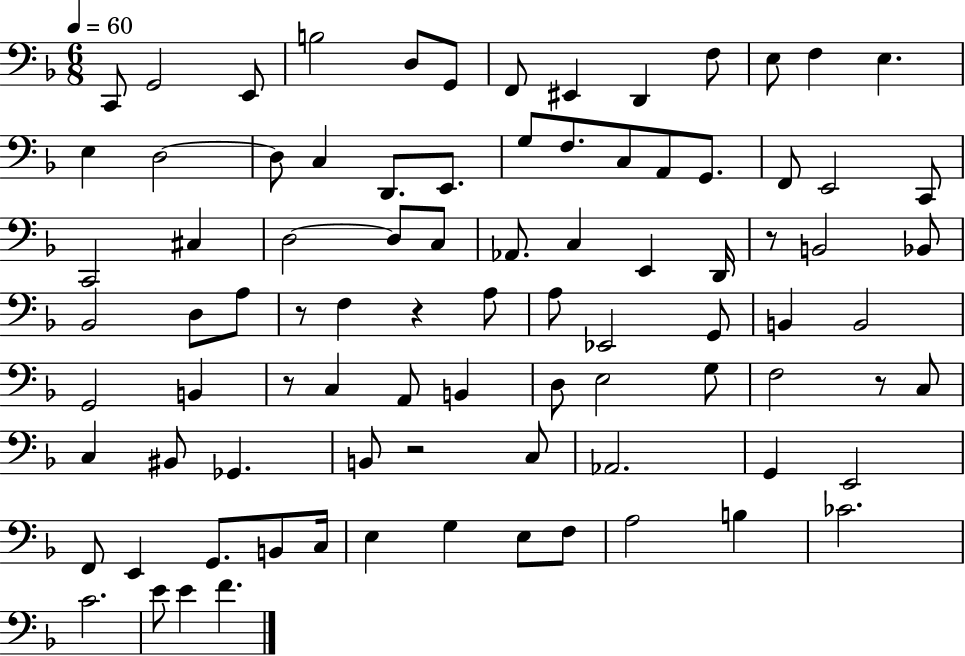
{
  \clef bass
  \numericTimeSignature
  \time 6/8
  \key f \major
  \tempo 4 = 60
  c,8 g,2 e,8 | b2 d8 g,8 | f,8 eis,4 d,4 f8 | e8 f4 e4. | \break e4 d2~ | d8 c4 d,8. e,8. | g8 f8. c8 a,8 g,8. | f,8 e,2 c,8 | \break c,2 cis4 | d2~ d8 c8 | aes,8. c4 e,4 d,16 | r8 b,2 bes,8 | \break bes,2 d8 a8 | r8 f4 r4 a8 | a8 ees,2 g,8 | b,4 b,2 | \break g,2 b,4 | r8 c4 a,8 b,4 | d8 e2 g8 | f2 r8 c8 | \break c4 bis,8 ges,4. | b,8 r2 c8 | aes,2. | g,4 e,2 | \break f,8 e,4 g,8. b,8 c16 | e4 g4 e8 f8 | a2 b4 | ces'2. | \break c'2. | e'8 e'4 f'4. | \bar "|."
}